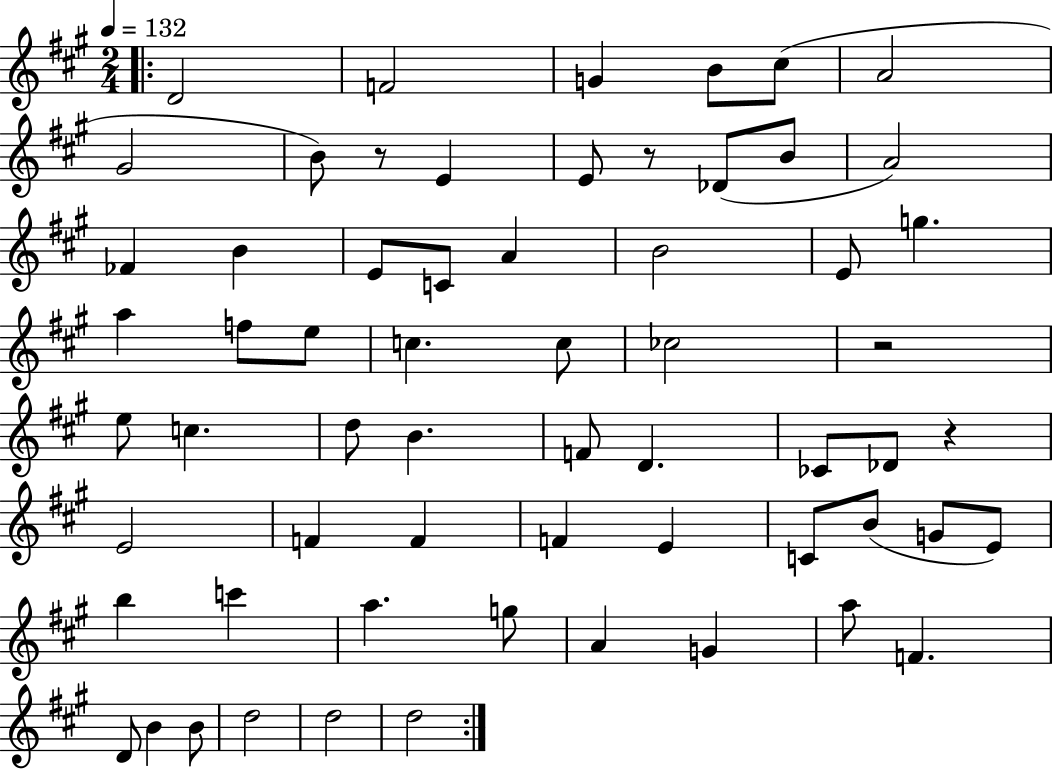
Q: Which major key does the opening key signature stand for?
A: A major